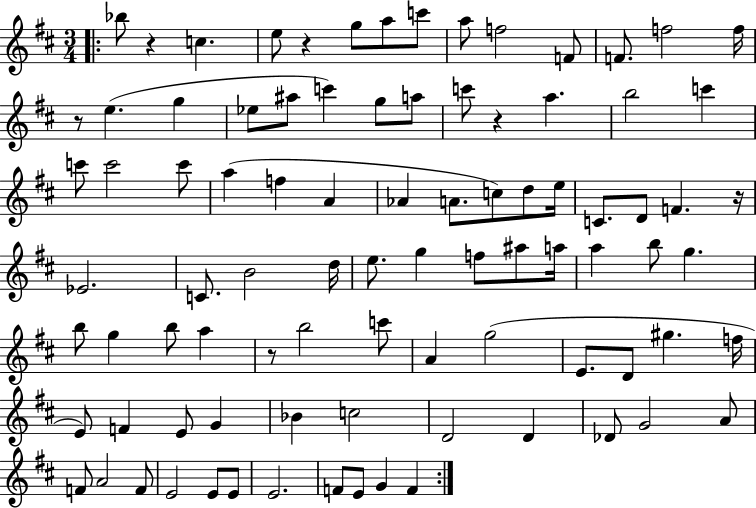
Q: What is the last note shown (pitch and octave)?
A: F4